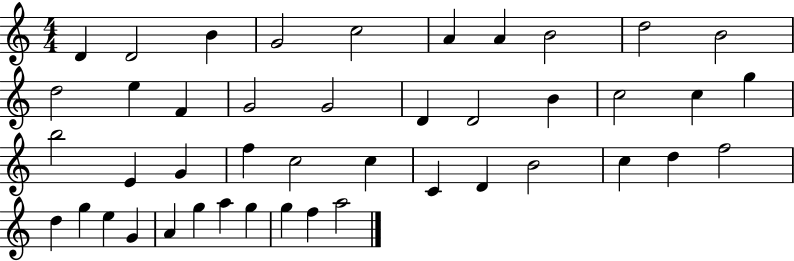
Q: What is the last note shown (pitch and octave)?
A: A5